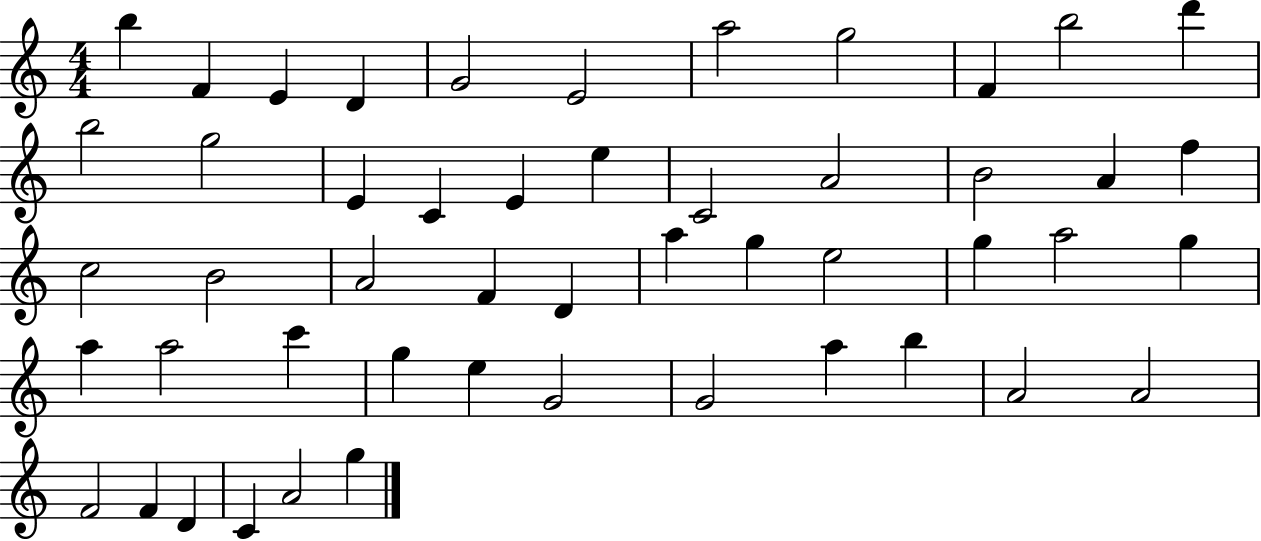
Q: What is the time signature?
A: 4/4